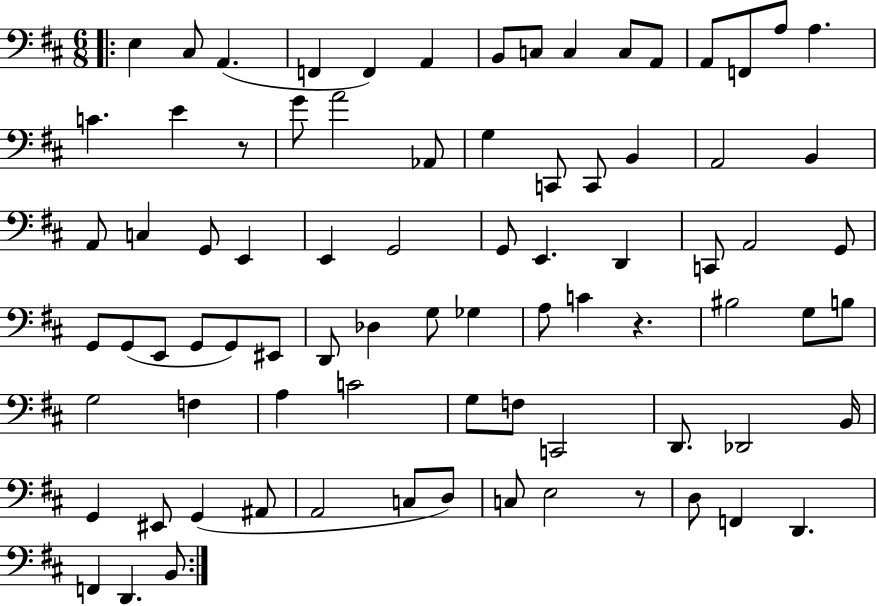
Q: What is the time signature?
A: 6/8